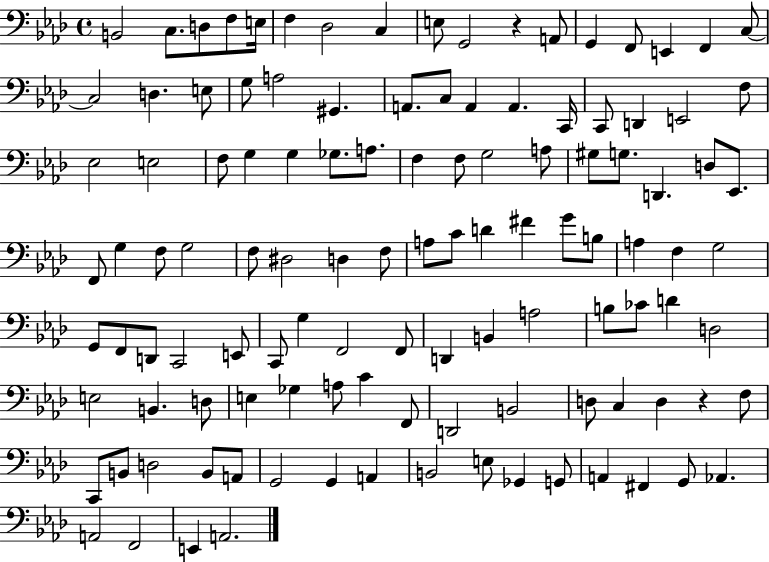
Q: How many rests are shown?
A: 2